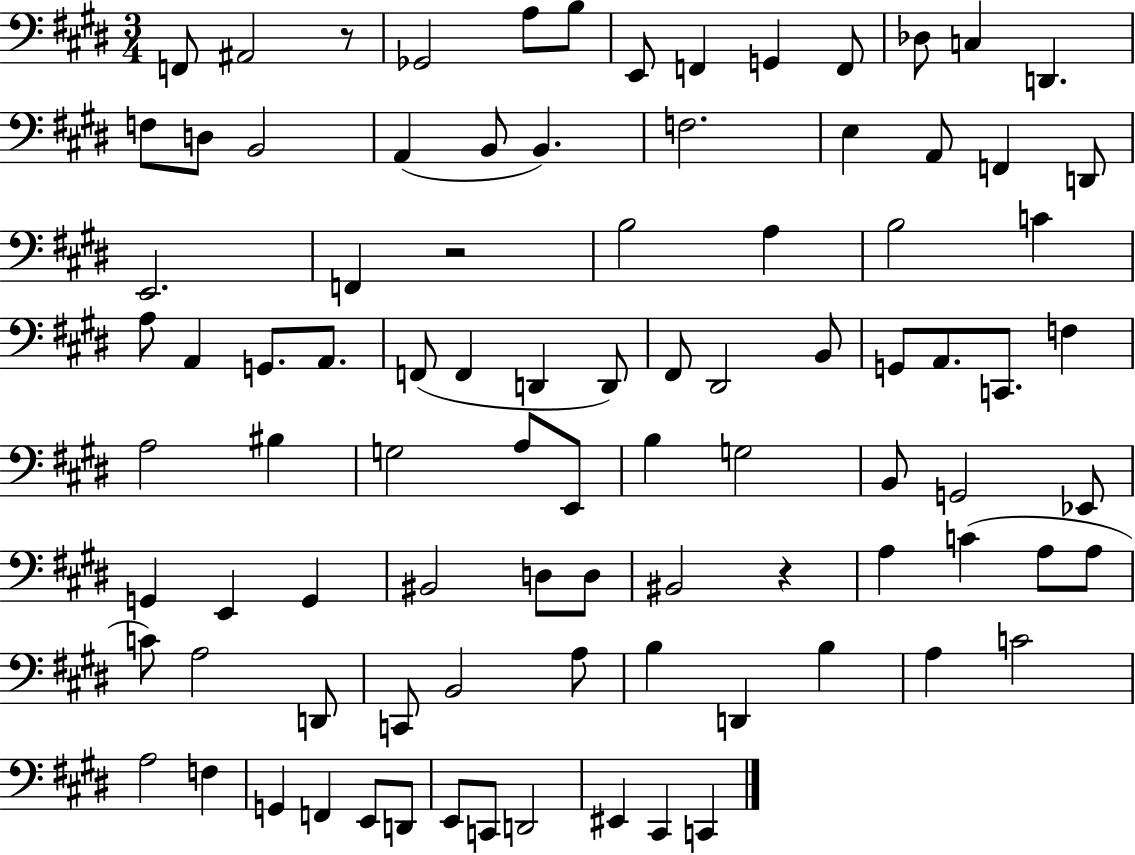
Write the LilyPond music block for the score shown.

{
  \clef bass
  \numericTimeSignature
  \time 3/4
  \key e \major
  f,8 ais,2 r8 | ges,2 a8 b8 | e,8 f,4 g,4 f,8 | des8 c4 d,4. | \break f8 d8 b,2 | a,4( b,8 b,4.) | f2. | e4 a,8 f,4 d,8 | \break e,2. | f,4 r2 | b2 a4 | b2 c'4 | \break a8 a,4 g,8. a,8. | f,8( f,4 d,4 d,8) | fis,8 dis,2 b,8 | g,8 a,8. c,8. f4 | \break a2 bis4 | g2 a8 e,8 | b4 g2 | b,8 g,2 ees,8 | \break g,4 e,4 g,4 | bis,2 d8 d8 | bis,2 r4 | a4 c'4( a8 a8 | \break c'8) a2 d,8 | c,8 b,2 a8 | b4 d,4 b4 | a4 c'2 | \break a2 f4 | g,4 f,4 e,8 d,8 | e,8 c,8 d,2 | eis,4 cis,4 c,4 | \break \bar "|."
}